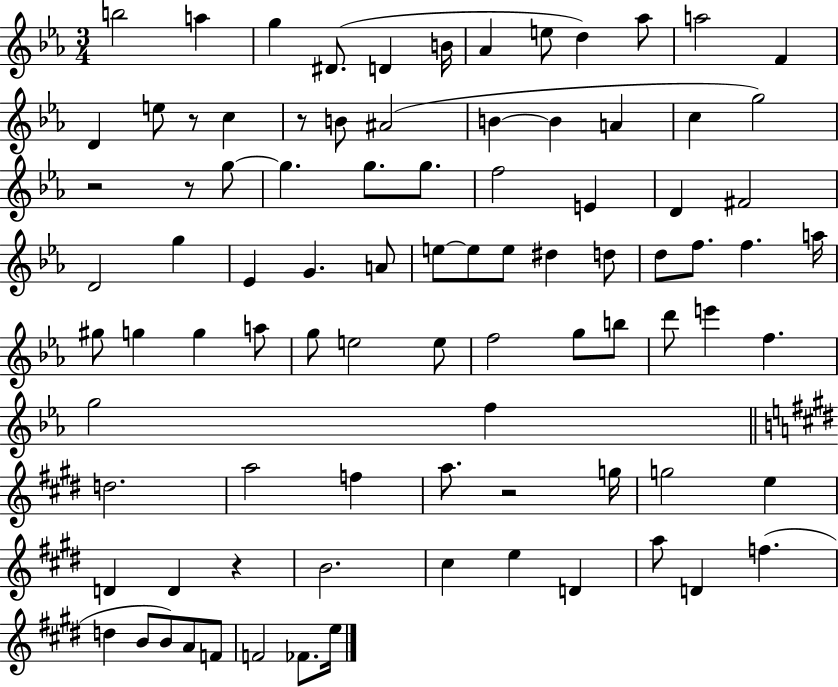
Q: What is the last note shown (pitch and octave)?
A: E5